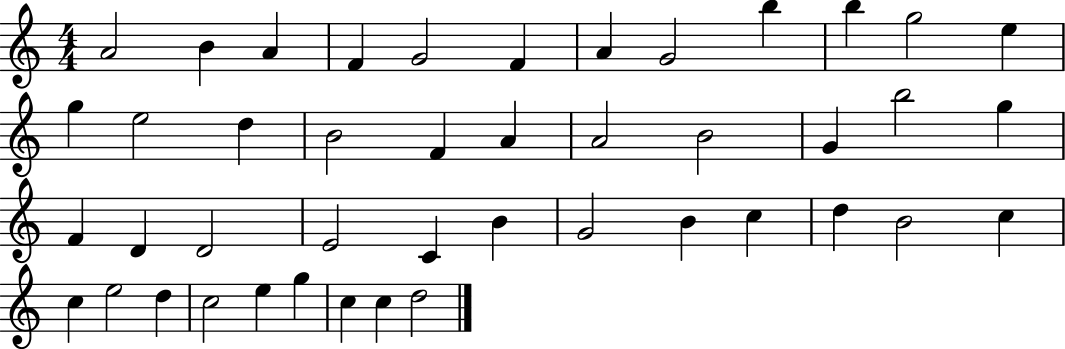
{
  \clef treble
  \numericTimeSignature
  \time 4/4
  \key c \major
  a'2 b'4 a'4 | f'4 g'2 f'4 | a'4 g'2 b''4 | b''4 g''2 e''4 | \break g''4 e''2 d''4 | b'2 f'4 a'4 | a'2 b'2 | g'4 b''2 g''4 | \break f'4 d'4 d'2 | e'2 c'4 b'4 | g'2 b'4 c''4 | d''4 b'2 c''4 | \break c''4 e''2 d''4 | c''2 e''4 g''4 | c''4 c''4 d''2 | \bar "|."
}